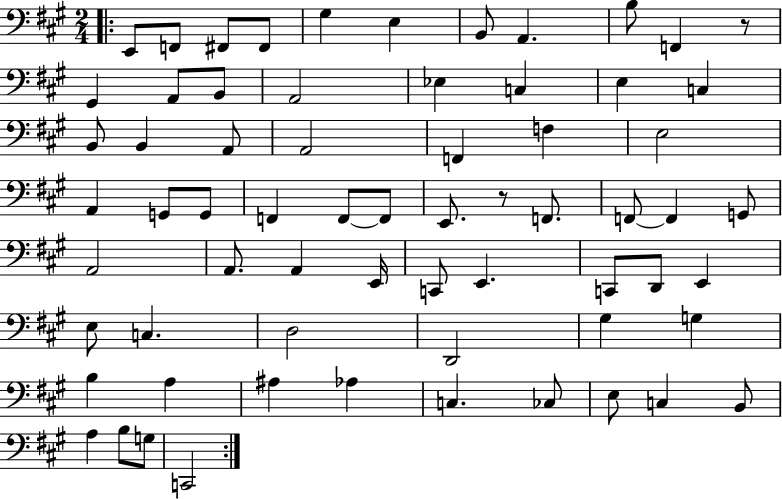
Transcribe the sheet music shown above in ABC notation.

X:1
T:
M:2/4
L:1/8
K:A clef=bass
|: E,, =F,, ^F,, ^F,, | G,2 E,2 | B,, A,,3 | B, =F,,2 z |
G,,2 A,, B,, | A,,4 | _E,2 =C,2 | E,2 =C,2 |
B,, B,,2 A,, | A,,4 | =F,,2 =F,2 | E,4 |
A,,2 =G,, =G,, | =F,,2 =F,,- =F,, | E,,3/2 z =F,,3/2 | =F,,- =F,,2 =G,, |
A,,4 | A,,3/2 A,,2 E,,/2 | =C,, E,,3 | =C,, D,, E,,2 |
E, =C,3 | D,4 | D,,4 | G,2 =G,2 |
B,2 A,2 | ^A,2 _A,2 | =C,3 _C, | E, =C,2 B,, |
A,2 B, =G, | =C,,4 :|